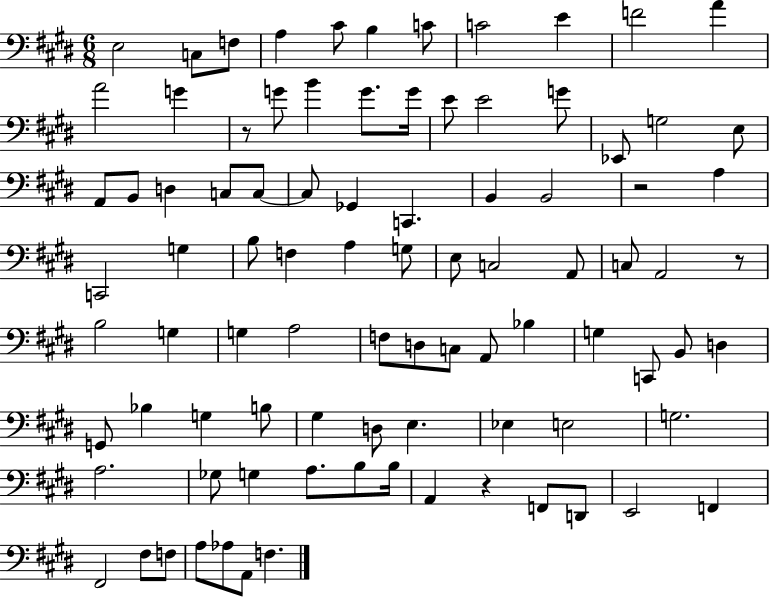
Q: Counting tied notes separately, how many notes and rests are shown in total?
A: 90